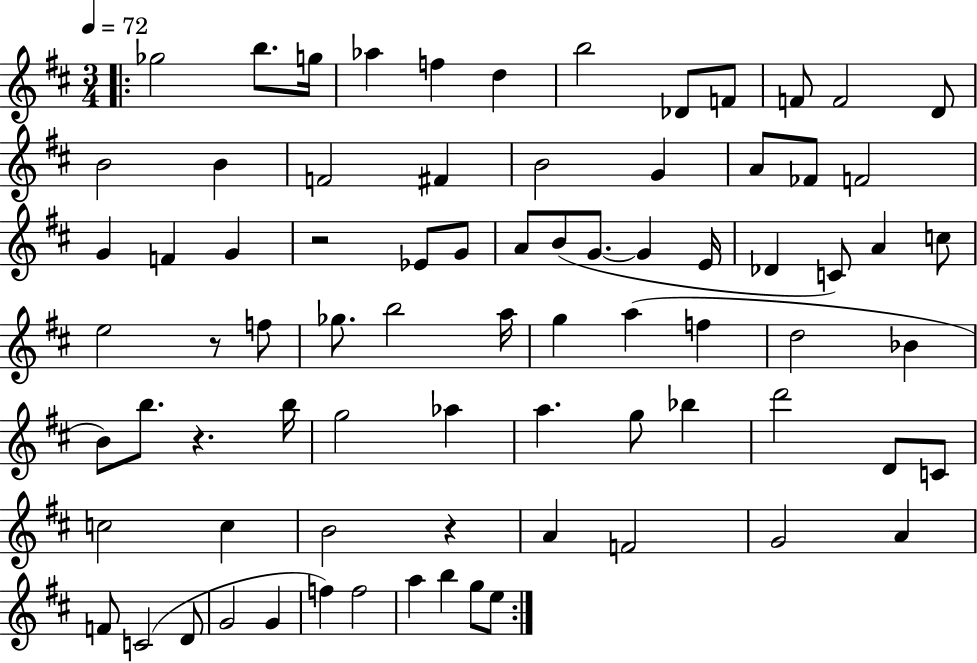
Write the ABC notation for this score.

X:1
T:
M:3/4
L:1/8
Q:1/4=72
K:D
|: _g4 b3/2 =g/2 | _a2 =f2 d2 | b4 _D =F | =F =F4 D |
B4 B2 | =F4 ^F2 | B4 G2 | A _F =F4 |
G2 =F2 G2 | z4 _E G | A (B G3/2- G2 E/2 | _D2 =C) A2 =c |
e4 z =f | _g3/2 b4 a/2 | g2 (a2 =f2 | d4 _B2 |
B) b3/2 z3 b/2 | g4 _a2 | a3 g _b2 | d'4 D =C |
=c4 =c2 | B4 z2 | A2 =F4 | G4 A2 |
=F (=C4 D | G4 G2 | =f2) =f4 | a2 b2 g e :|